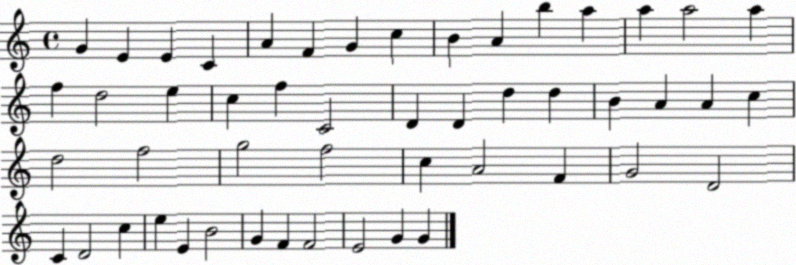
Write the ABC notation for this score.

X:1
T:
M:C
L:1/8
K:C
G2 E2 E2 C2 | A2 F2 G2 c2 | B2 A2 b2 a2 | a2 a4 a2 |
f2 d4 e2 | c2 f2 C4 | D2 D2 d2 d2 | B2 A2 A2 c2 |
d4 f4 | g4 f4 | c2 A4 F2 | G4 D4 |
C2 D4 c2 | e2 E2 B4 | G2 F2 F4 | E4 G2 G2 |]